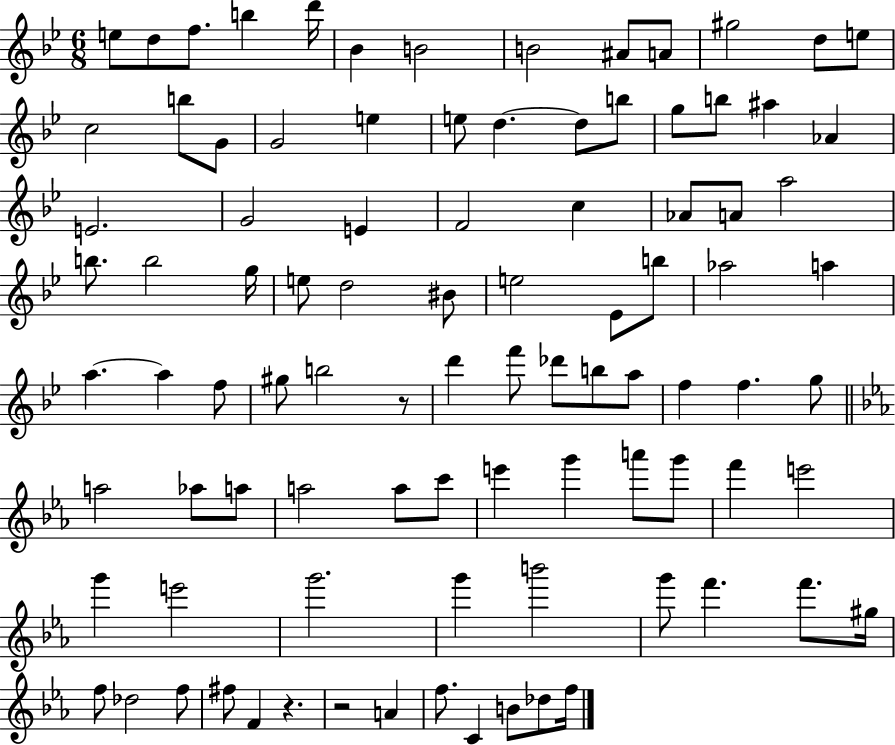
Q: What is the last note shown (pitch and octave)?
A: F5